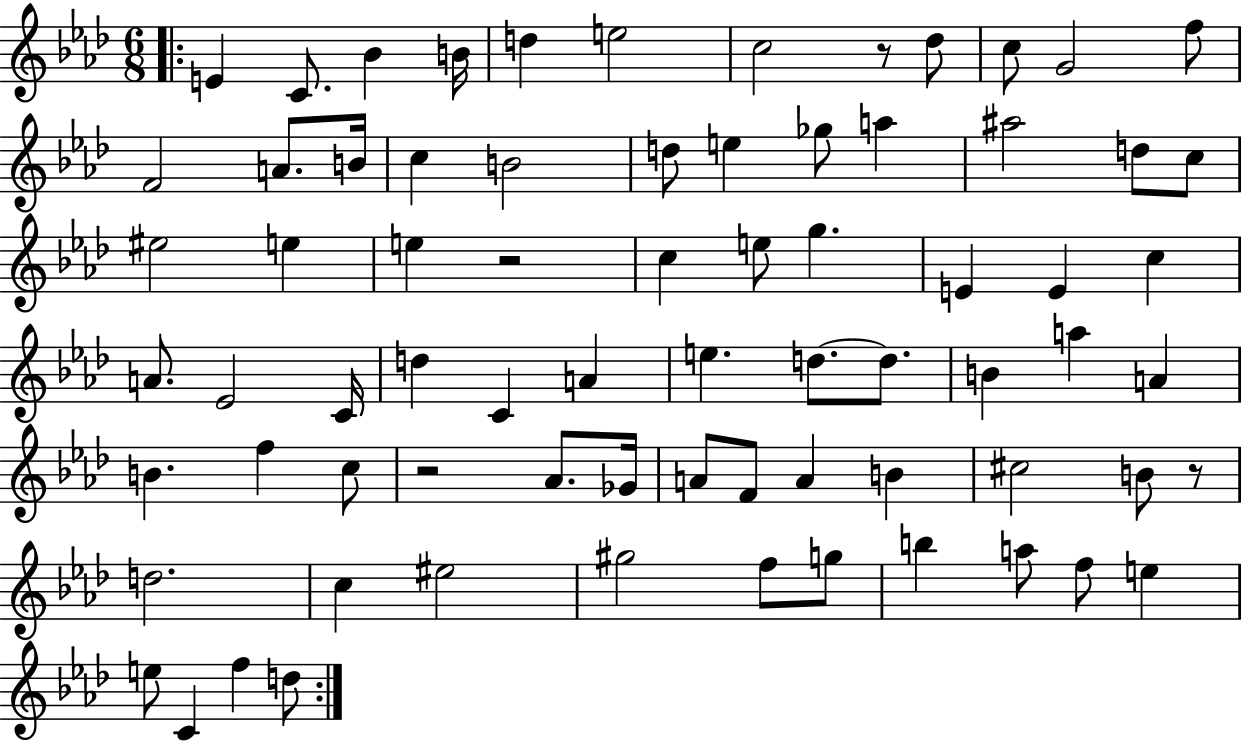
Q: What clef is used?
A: treble